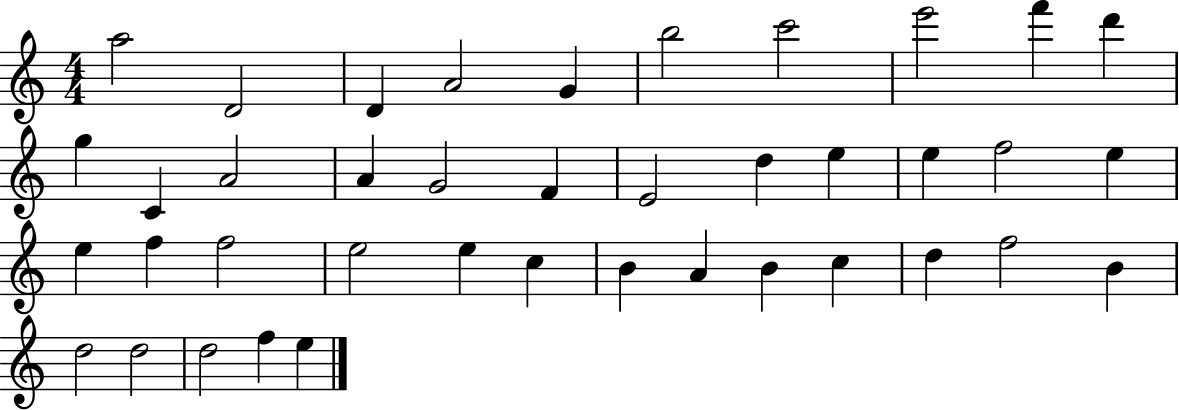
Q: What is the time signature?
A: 4/4